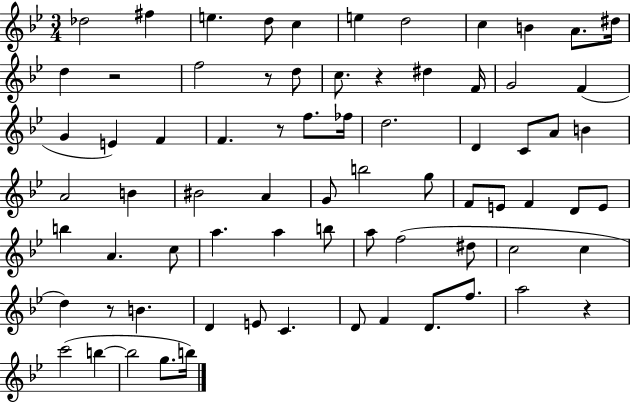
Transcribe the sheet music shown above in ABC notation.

X:1
T:
M:3/4
L:1/8
K:Bb
_d4 ^f2 | =e3 d c2 | =e2 d4 | c2 =B2 A3/2 ^d/2 |
d2 z4 | f4 z d | c3/2 z2 ^d2 F/2 | G4 (F2 |
G2 =E2) F2 | F3 z f3/2 _f/2 | d6 | D2 C A =B2 |
A4 =B2 | ^B4 A2 | G =b4 g | F =E F2 D =E |
=b2 A3 c | a3 a2 =b | a (f4 ^d | c4 c2 |
d2) z =B3 | D2 =E C3 | D F2 D3/2 f3/2 | a4 z2 |
(c'4 =b2- | =b4 g3/2 =b/2) |]